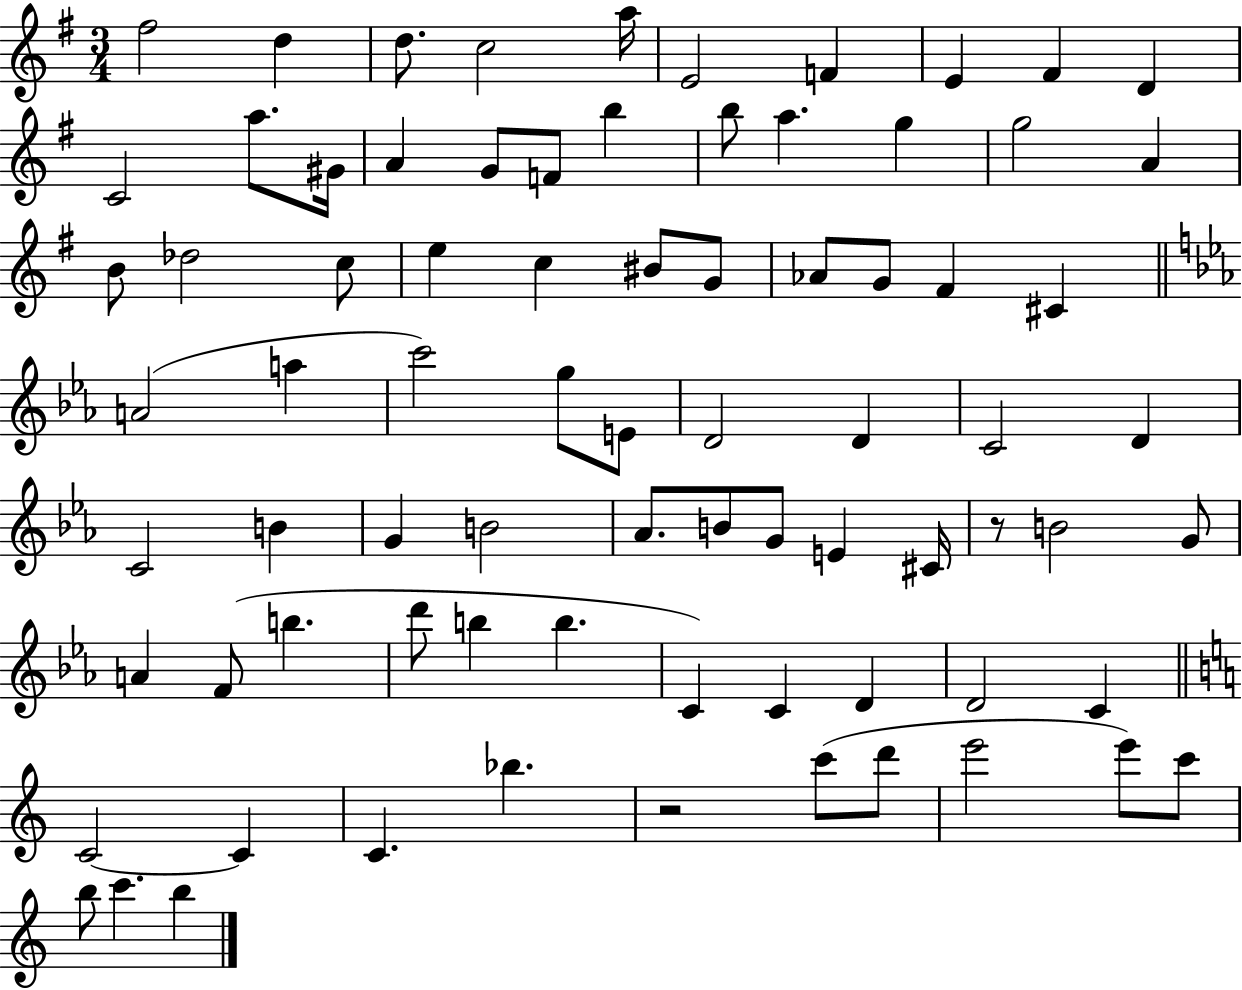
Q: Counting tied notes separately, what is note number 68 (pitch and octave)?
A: Bb5